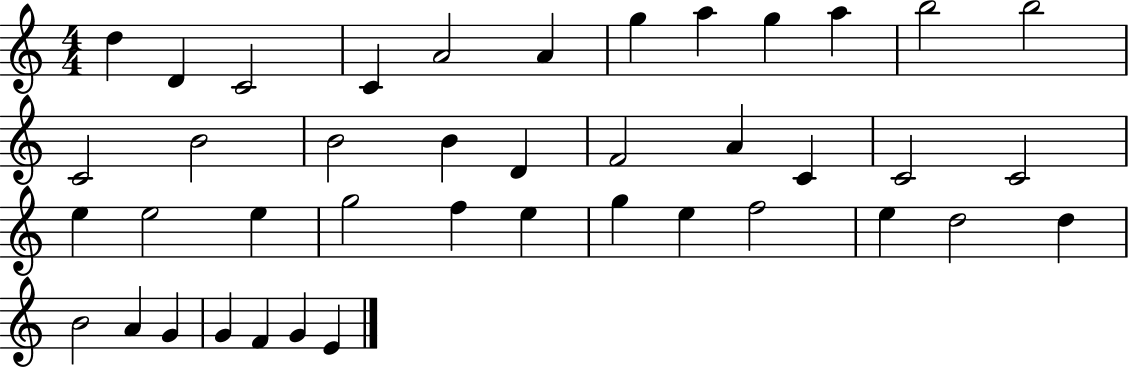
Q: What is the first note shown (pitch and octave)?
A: D5